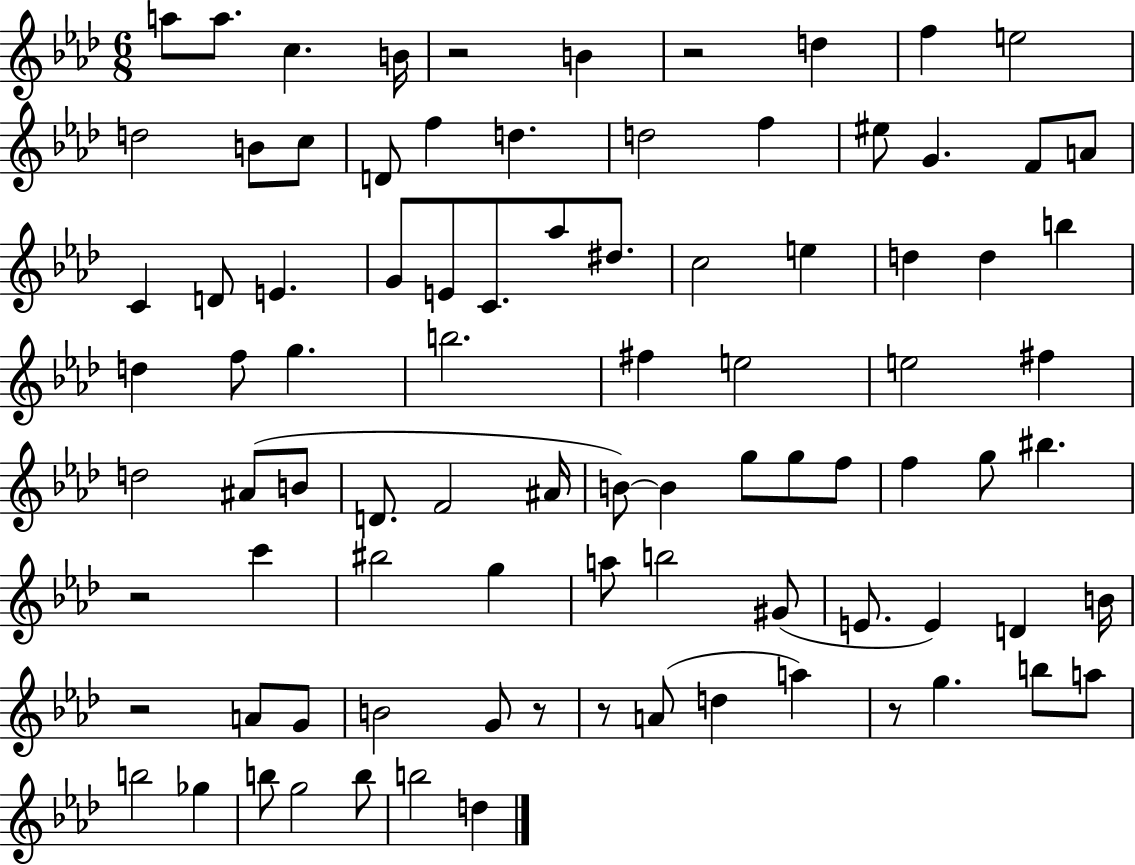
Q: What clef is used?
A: treble